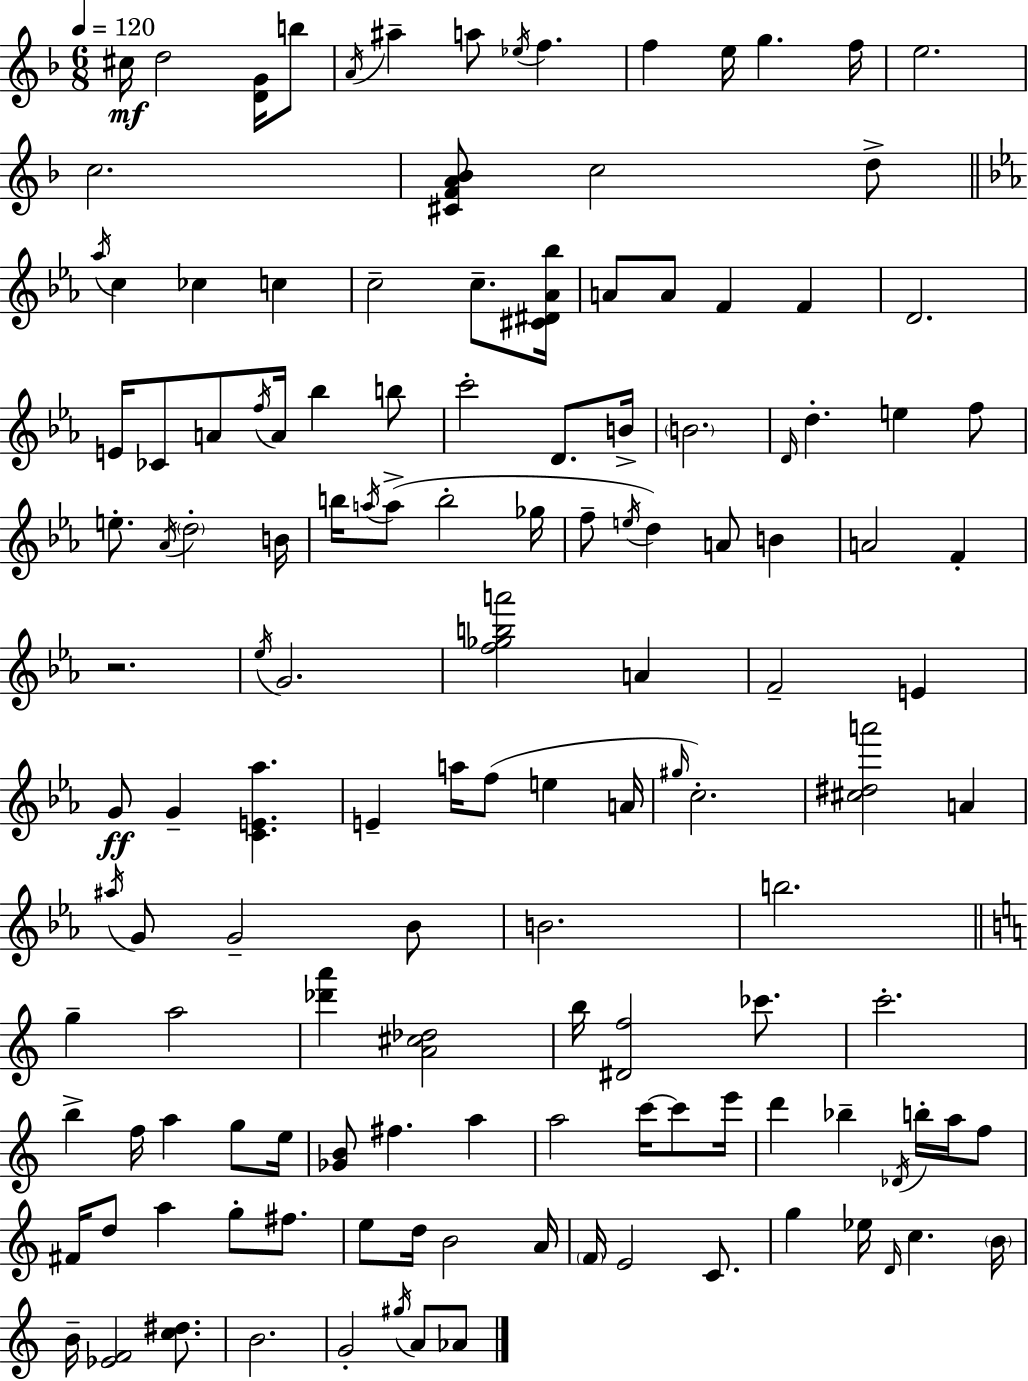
X:1
T:
M:6/8
L:1/8
Q:1/4=120
K:F
!mf!^c/2 d4 [DG]/2 =b | {/A/2} !tenuto!^a2 =a {/_e/2} f3 | f2 e/2 g3 f/2 | e6 |
c6 | [^CFAB] =c4 !accent!d ||
K:Eb
{/a/2} c2 _c2 =c2 | !tenuto!c4 !tenuto!c3/2 [^C^DAb]/2 | =A =A F2 F2 | D6 |
=E/2 _C =A {/f/2} =A/2 b2 =b | .c'4 D3/2 !accent!=B/2 | =B6 | {D/2} .d3 =e2 f |
.=e3/2 {/A/2} .d4 =B/2 | =b/2 {/=a/2} (!accent!=a .=b4 _g/2 | !tenuto!f {/=e/2} d2) =A =B2 | =A4 .F2 |
z6 | {/e/2} G6 | [f_g=b=a']4 =A2 | !tenuto!F4 =E2 |
!ff!G !tenuto!G2 [C=Ea]3 | !tenuto!=E2 =a/2 (f =e2 =A/2 | {^g/2} .c6) | [^c^d=a']4 =A2 |
{/^a/2} G !tenuto!G4 B | =B6 | =b6 ||
K:C
!tenuto!g2 a4 | [_d'a']2 [A^c_d]4 | b/2 [^Df]4 _c'3/2 | .c'6 |
!accent!b2 f/2 a2 g e/2 | [_GB] ^f3 a2 | a4 c'/2- c' e'/2 | d'2 !tenuto!_b2 {/_D/2} .=b/2 a/2 f |
^F/2 d a2 .g ^f3/2 | e d/2 B4 A/2 | F/2 E4 C3/2 | g2 _e/2 {D/2} c3 B/2 |
!tenuto!B/2 [_EF]4 [c^d]3/2 | B6 | .G4 {/^g/2} A _A |]